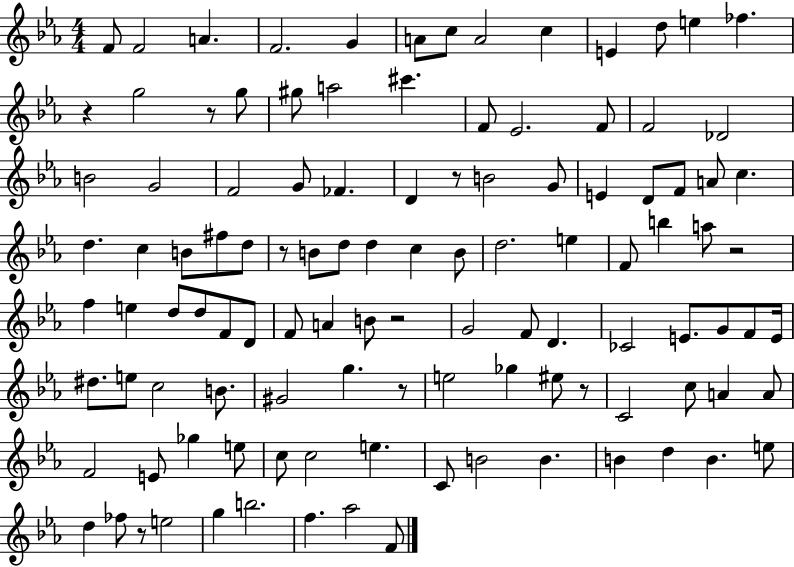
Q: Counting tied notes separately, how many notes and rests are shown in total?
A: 112